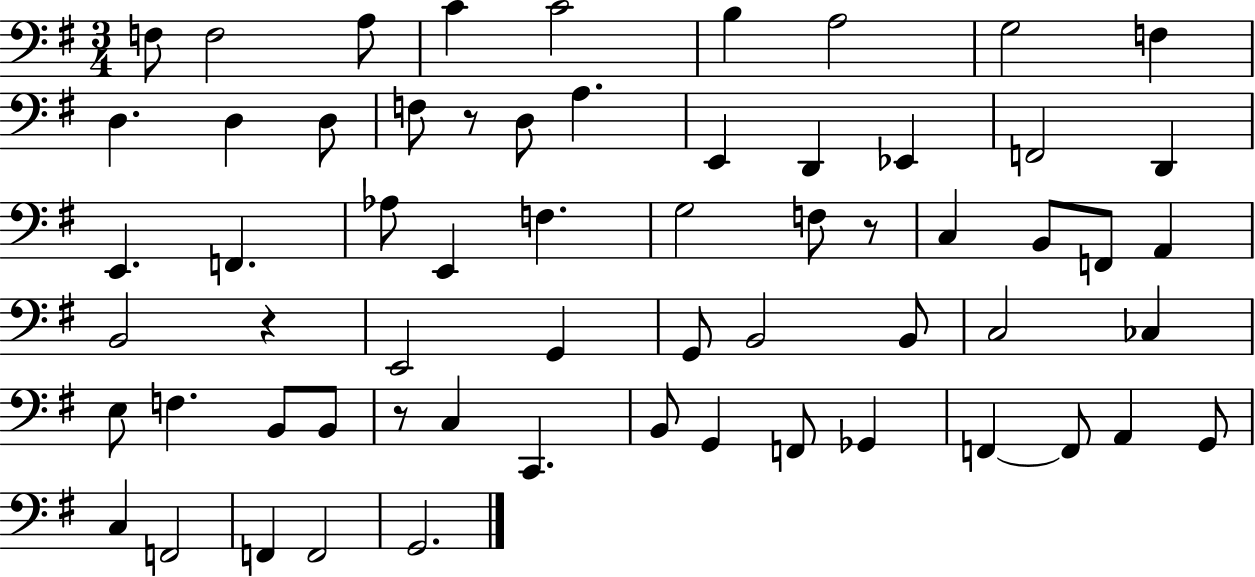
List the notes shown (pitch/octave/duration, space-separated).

F3/e F3/h A3/e C4/q C4/h B3/q A3/h G3/h F3/q D3/q. D3/q D3/e F3/e R/e D3/e A3/q. E2/q D2/q Eb2/q F2/h D2/q E2/q. F2/q. Ab3/e E2/q F3/q. G3/h F3/e R/e C3/q B2/e F2/e A2/q B2/h R/q E2/h G2/q G2/e B2/h B2/e C3/h Cb3/q E3/e F3/q. B2/e B2/e R/e C3/q C2/q. B2/e G2/q F2/e Gb2/q F2/q F2/e A2/q G2/e C3/q F2/h F2/q F2/h G2/h.